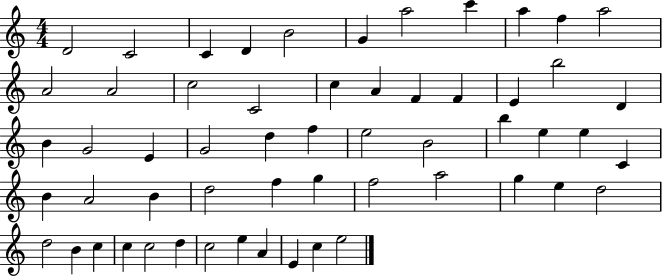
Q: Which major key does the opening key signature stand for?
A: C major